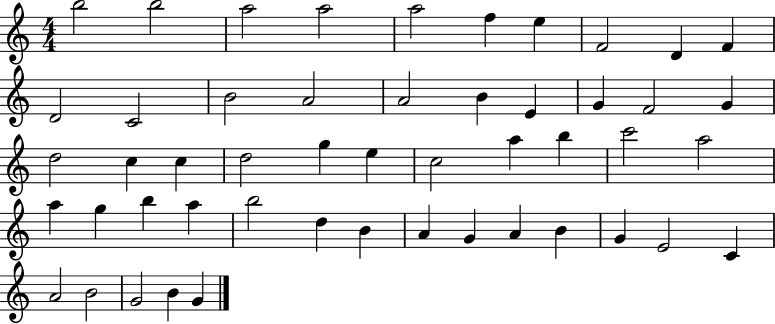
B5/h B5/h A5/h A5/h A5/h F5/q E5/q F4/h D4/q F4/q D4/h C4/h B4/h A4/h A4/h B4/q E4/q G4/q F4/h G4/q D5/h C5/q C5/q D5/h G5/q E5/q C5/h A5/q B5/q C6/h A5/h A5/q G5/q B5/q A5/q B5/h D5/q B4/q A4/q G4/q A4/q B4/q G4/q E4/h C4/q A4/h B4/h G4/h B4/q G4/q